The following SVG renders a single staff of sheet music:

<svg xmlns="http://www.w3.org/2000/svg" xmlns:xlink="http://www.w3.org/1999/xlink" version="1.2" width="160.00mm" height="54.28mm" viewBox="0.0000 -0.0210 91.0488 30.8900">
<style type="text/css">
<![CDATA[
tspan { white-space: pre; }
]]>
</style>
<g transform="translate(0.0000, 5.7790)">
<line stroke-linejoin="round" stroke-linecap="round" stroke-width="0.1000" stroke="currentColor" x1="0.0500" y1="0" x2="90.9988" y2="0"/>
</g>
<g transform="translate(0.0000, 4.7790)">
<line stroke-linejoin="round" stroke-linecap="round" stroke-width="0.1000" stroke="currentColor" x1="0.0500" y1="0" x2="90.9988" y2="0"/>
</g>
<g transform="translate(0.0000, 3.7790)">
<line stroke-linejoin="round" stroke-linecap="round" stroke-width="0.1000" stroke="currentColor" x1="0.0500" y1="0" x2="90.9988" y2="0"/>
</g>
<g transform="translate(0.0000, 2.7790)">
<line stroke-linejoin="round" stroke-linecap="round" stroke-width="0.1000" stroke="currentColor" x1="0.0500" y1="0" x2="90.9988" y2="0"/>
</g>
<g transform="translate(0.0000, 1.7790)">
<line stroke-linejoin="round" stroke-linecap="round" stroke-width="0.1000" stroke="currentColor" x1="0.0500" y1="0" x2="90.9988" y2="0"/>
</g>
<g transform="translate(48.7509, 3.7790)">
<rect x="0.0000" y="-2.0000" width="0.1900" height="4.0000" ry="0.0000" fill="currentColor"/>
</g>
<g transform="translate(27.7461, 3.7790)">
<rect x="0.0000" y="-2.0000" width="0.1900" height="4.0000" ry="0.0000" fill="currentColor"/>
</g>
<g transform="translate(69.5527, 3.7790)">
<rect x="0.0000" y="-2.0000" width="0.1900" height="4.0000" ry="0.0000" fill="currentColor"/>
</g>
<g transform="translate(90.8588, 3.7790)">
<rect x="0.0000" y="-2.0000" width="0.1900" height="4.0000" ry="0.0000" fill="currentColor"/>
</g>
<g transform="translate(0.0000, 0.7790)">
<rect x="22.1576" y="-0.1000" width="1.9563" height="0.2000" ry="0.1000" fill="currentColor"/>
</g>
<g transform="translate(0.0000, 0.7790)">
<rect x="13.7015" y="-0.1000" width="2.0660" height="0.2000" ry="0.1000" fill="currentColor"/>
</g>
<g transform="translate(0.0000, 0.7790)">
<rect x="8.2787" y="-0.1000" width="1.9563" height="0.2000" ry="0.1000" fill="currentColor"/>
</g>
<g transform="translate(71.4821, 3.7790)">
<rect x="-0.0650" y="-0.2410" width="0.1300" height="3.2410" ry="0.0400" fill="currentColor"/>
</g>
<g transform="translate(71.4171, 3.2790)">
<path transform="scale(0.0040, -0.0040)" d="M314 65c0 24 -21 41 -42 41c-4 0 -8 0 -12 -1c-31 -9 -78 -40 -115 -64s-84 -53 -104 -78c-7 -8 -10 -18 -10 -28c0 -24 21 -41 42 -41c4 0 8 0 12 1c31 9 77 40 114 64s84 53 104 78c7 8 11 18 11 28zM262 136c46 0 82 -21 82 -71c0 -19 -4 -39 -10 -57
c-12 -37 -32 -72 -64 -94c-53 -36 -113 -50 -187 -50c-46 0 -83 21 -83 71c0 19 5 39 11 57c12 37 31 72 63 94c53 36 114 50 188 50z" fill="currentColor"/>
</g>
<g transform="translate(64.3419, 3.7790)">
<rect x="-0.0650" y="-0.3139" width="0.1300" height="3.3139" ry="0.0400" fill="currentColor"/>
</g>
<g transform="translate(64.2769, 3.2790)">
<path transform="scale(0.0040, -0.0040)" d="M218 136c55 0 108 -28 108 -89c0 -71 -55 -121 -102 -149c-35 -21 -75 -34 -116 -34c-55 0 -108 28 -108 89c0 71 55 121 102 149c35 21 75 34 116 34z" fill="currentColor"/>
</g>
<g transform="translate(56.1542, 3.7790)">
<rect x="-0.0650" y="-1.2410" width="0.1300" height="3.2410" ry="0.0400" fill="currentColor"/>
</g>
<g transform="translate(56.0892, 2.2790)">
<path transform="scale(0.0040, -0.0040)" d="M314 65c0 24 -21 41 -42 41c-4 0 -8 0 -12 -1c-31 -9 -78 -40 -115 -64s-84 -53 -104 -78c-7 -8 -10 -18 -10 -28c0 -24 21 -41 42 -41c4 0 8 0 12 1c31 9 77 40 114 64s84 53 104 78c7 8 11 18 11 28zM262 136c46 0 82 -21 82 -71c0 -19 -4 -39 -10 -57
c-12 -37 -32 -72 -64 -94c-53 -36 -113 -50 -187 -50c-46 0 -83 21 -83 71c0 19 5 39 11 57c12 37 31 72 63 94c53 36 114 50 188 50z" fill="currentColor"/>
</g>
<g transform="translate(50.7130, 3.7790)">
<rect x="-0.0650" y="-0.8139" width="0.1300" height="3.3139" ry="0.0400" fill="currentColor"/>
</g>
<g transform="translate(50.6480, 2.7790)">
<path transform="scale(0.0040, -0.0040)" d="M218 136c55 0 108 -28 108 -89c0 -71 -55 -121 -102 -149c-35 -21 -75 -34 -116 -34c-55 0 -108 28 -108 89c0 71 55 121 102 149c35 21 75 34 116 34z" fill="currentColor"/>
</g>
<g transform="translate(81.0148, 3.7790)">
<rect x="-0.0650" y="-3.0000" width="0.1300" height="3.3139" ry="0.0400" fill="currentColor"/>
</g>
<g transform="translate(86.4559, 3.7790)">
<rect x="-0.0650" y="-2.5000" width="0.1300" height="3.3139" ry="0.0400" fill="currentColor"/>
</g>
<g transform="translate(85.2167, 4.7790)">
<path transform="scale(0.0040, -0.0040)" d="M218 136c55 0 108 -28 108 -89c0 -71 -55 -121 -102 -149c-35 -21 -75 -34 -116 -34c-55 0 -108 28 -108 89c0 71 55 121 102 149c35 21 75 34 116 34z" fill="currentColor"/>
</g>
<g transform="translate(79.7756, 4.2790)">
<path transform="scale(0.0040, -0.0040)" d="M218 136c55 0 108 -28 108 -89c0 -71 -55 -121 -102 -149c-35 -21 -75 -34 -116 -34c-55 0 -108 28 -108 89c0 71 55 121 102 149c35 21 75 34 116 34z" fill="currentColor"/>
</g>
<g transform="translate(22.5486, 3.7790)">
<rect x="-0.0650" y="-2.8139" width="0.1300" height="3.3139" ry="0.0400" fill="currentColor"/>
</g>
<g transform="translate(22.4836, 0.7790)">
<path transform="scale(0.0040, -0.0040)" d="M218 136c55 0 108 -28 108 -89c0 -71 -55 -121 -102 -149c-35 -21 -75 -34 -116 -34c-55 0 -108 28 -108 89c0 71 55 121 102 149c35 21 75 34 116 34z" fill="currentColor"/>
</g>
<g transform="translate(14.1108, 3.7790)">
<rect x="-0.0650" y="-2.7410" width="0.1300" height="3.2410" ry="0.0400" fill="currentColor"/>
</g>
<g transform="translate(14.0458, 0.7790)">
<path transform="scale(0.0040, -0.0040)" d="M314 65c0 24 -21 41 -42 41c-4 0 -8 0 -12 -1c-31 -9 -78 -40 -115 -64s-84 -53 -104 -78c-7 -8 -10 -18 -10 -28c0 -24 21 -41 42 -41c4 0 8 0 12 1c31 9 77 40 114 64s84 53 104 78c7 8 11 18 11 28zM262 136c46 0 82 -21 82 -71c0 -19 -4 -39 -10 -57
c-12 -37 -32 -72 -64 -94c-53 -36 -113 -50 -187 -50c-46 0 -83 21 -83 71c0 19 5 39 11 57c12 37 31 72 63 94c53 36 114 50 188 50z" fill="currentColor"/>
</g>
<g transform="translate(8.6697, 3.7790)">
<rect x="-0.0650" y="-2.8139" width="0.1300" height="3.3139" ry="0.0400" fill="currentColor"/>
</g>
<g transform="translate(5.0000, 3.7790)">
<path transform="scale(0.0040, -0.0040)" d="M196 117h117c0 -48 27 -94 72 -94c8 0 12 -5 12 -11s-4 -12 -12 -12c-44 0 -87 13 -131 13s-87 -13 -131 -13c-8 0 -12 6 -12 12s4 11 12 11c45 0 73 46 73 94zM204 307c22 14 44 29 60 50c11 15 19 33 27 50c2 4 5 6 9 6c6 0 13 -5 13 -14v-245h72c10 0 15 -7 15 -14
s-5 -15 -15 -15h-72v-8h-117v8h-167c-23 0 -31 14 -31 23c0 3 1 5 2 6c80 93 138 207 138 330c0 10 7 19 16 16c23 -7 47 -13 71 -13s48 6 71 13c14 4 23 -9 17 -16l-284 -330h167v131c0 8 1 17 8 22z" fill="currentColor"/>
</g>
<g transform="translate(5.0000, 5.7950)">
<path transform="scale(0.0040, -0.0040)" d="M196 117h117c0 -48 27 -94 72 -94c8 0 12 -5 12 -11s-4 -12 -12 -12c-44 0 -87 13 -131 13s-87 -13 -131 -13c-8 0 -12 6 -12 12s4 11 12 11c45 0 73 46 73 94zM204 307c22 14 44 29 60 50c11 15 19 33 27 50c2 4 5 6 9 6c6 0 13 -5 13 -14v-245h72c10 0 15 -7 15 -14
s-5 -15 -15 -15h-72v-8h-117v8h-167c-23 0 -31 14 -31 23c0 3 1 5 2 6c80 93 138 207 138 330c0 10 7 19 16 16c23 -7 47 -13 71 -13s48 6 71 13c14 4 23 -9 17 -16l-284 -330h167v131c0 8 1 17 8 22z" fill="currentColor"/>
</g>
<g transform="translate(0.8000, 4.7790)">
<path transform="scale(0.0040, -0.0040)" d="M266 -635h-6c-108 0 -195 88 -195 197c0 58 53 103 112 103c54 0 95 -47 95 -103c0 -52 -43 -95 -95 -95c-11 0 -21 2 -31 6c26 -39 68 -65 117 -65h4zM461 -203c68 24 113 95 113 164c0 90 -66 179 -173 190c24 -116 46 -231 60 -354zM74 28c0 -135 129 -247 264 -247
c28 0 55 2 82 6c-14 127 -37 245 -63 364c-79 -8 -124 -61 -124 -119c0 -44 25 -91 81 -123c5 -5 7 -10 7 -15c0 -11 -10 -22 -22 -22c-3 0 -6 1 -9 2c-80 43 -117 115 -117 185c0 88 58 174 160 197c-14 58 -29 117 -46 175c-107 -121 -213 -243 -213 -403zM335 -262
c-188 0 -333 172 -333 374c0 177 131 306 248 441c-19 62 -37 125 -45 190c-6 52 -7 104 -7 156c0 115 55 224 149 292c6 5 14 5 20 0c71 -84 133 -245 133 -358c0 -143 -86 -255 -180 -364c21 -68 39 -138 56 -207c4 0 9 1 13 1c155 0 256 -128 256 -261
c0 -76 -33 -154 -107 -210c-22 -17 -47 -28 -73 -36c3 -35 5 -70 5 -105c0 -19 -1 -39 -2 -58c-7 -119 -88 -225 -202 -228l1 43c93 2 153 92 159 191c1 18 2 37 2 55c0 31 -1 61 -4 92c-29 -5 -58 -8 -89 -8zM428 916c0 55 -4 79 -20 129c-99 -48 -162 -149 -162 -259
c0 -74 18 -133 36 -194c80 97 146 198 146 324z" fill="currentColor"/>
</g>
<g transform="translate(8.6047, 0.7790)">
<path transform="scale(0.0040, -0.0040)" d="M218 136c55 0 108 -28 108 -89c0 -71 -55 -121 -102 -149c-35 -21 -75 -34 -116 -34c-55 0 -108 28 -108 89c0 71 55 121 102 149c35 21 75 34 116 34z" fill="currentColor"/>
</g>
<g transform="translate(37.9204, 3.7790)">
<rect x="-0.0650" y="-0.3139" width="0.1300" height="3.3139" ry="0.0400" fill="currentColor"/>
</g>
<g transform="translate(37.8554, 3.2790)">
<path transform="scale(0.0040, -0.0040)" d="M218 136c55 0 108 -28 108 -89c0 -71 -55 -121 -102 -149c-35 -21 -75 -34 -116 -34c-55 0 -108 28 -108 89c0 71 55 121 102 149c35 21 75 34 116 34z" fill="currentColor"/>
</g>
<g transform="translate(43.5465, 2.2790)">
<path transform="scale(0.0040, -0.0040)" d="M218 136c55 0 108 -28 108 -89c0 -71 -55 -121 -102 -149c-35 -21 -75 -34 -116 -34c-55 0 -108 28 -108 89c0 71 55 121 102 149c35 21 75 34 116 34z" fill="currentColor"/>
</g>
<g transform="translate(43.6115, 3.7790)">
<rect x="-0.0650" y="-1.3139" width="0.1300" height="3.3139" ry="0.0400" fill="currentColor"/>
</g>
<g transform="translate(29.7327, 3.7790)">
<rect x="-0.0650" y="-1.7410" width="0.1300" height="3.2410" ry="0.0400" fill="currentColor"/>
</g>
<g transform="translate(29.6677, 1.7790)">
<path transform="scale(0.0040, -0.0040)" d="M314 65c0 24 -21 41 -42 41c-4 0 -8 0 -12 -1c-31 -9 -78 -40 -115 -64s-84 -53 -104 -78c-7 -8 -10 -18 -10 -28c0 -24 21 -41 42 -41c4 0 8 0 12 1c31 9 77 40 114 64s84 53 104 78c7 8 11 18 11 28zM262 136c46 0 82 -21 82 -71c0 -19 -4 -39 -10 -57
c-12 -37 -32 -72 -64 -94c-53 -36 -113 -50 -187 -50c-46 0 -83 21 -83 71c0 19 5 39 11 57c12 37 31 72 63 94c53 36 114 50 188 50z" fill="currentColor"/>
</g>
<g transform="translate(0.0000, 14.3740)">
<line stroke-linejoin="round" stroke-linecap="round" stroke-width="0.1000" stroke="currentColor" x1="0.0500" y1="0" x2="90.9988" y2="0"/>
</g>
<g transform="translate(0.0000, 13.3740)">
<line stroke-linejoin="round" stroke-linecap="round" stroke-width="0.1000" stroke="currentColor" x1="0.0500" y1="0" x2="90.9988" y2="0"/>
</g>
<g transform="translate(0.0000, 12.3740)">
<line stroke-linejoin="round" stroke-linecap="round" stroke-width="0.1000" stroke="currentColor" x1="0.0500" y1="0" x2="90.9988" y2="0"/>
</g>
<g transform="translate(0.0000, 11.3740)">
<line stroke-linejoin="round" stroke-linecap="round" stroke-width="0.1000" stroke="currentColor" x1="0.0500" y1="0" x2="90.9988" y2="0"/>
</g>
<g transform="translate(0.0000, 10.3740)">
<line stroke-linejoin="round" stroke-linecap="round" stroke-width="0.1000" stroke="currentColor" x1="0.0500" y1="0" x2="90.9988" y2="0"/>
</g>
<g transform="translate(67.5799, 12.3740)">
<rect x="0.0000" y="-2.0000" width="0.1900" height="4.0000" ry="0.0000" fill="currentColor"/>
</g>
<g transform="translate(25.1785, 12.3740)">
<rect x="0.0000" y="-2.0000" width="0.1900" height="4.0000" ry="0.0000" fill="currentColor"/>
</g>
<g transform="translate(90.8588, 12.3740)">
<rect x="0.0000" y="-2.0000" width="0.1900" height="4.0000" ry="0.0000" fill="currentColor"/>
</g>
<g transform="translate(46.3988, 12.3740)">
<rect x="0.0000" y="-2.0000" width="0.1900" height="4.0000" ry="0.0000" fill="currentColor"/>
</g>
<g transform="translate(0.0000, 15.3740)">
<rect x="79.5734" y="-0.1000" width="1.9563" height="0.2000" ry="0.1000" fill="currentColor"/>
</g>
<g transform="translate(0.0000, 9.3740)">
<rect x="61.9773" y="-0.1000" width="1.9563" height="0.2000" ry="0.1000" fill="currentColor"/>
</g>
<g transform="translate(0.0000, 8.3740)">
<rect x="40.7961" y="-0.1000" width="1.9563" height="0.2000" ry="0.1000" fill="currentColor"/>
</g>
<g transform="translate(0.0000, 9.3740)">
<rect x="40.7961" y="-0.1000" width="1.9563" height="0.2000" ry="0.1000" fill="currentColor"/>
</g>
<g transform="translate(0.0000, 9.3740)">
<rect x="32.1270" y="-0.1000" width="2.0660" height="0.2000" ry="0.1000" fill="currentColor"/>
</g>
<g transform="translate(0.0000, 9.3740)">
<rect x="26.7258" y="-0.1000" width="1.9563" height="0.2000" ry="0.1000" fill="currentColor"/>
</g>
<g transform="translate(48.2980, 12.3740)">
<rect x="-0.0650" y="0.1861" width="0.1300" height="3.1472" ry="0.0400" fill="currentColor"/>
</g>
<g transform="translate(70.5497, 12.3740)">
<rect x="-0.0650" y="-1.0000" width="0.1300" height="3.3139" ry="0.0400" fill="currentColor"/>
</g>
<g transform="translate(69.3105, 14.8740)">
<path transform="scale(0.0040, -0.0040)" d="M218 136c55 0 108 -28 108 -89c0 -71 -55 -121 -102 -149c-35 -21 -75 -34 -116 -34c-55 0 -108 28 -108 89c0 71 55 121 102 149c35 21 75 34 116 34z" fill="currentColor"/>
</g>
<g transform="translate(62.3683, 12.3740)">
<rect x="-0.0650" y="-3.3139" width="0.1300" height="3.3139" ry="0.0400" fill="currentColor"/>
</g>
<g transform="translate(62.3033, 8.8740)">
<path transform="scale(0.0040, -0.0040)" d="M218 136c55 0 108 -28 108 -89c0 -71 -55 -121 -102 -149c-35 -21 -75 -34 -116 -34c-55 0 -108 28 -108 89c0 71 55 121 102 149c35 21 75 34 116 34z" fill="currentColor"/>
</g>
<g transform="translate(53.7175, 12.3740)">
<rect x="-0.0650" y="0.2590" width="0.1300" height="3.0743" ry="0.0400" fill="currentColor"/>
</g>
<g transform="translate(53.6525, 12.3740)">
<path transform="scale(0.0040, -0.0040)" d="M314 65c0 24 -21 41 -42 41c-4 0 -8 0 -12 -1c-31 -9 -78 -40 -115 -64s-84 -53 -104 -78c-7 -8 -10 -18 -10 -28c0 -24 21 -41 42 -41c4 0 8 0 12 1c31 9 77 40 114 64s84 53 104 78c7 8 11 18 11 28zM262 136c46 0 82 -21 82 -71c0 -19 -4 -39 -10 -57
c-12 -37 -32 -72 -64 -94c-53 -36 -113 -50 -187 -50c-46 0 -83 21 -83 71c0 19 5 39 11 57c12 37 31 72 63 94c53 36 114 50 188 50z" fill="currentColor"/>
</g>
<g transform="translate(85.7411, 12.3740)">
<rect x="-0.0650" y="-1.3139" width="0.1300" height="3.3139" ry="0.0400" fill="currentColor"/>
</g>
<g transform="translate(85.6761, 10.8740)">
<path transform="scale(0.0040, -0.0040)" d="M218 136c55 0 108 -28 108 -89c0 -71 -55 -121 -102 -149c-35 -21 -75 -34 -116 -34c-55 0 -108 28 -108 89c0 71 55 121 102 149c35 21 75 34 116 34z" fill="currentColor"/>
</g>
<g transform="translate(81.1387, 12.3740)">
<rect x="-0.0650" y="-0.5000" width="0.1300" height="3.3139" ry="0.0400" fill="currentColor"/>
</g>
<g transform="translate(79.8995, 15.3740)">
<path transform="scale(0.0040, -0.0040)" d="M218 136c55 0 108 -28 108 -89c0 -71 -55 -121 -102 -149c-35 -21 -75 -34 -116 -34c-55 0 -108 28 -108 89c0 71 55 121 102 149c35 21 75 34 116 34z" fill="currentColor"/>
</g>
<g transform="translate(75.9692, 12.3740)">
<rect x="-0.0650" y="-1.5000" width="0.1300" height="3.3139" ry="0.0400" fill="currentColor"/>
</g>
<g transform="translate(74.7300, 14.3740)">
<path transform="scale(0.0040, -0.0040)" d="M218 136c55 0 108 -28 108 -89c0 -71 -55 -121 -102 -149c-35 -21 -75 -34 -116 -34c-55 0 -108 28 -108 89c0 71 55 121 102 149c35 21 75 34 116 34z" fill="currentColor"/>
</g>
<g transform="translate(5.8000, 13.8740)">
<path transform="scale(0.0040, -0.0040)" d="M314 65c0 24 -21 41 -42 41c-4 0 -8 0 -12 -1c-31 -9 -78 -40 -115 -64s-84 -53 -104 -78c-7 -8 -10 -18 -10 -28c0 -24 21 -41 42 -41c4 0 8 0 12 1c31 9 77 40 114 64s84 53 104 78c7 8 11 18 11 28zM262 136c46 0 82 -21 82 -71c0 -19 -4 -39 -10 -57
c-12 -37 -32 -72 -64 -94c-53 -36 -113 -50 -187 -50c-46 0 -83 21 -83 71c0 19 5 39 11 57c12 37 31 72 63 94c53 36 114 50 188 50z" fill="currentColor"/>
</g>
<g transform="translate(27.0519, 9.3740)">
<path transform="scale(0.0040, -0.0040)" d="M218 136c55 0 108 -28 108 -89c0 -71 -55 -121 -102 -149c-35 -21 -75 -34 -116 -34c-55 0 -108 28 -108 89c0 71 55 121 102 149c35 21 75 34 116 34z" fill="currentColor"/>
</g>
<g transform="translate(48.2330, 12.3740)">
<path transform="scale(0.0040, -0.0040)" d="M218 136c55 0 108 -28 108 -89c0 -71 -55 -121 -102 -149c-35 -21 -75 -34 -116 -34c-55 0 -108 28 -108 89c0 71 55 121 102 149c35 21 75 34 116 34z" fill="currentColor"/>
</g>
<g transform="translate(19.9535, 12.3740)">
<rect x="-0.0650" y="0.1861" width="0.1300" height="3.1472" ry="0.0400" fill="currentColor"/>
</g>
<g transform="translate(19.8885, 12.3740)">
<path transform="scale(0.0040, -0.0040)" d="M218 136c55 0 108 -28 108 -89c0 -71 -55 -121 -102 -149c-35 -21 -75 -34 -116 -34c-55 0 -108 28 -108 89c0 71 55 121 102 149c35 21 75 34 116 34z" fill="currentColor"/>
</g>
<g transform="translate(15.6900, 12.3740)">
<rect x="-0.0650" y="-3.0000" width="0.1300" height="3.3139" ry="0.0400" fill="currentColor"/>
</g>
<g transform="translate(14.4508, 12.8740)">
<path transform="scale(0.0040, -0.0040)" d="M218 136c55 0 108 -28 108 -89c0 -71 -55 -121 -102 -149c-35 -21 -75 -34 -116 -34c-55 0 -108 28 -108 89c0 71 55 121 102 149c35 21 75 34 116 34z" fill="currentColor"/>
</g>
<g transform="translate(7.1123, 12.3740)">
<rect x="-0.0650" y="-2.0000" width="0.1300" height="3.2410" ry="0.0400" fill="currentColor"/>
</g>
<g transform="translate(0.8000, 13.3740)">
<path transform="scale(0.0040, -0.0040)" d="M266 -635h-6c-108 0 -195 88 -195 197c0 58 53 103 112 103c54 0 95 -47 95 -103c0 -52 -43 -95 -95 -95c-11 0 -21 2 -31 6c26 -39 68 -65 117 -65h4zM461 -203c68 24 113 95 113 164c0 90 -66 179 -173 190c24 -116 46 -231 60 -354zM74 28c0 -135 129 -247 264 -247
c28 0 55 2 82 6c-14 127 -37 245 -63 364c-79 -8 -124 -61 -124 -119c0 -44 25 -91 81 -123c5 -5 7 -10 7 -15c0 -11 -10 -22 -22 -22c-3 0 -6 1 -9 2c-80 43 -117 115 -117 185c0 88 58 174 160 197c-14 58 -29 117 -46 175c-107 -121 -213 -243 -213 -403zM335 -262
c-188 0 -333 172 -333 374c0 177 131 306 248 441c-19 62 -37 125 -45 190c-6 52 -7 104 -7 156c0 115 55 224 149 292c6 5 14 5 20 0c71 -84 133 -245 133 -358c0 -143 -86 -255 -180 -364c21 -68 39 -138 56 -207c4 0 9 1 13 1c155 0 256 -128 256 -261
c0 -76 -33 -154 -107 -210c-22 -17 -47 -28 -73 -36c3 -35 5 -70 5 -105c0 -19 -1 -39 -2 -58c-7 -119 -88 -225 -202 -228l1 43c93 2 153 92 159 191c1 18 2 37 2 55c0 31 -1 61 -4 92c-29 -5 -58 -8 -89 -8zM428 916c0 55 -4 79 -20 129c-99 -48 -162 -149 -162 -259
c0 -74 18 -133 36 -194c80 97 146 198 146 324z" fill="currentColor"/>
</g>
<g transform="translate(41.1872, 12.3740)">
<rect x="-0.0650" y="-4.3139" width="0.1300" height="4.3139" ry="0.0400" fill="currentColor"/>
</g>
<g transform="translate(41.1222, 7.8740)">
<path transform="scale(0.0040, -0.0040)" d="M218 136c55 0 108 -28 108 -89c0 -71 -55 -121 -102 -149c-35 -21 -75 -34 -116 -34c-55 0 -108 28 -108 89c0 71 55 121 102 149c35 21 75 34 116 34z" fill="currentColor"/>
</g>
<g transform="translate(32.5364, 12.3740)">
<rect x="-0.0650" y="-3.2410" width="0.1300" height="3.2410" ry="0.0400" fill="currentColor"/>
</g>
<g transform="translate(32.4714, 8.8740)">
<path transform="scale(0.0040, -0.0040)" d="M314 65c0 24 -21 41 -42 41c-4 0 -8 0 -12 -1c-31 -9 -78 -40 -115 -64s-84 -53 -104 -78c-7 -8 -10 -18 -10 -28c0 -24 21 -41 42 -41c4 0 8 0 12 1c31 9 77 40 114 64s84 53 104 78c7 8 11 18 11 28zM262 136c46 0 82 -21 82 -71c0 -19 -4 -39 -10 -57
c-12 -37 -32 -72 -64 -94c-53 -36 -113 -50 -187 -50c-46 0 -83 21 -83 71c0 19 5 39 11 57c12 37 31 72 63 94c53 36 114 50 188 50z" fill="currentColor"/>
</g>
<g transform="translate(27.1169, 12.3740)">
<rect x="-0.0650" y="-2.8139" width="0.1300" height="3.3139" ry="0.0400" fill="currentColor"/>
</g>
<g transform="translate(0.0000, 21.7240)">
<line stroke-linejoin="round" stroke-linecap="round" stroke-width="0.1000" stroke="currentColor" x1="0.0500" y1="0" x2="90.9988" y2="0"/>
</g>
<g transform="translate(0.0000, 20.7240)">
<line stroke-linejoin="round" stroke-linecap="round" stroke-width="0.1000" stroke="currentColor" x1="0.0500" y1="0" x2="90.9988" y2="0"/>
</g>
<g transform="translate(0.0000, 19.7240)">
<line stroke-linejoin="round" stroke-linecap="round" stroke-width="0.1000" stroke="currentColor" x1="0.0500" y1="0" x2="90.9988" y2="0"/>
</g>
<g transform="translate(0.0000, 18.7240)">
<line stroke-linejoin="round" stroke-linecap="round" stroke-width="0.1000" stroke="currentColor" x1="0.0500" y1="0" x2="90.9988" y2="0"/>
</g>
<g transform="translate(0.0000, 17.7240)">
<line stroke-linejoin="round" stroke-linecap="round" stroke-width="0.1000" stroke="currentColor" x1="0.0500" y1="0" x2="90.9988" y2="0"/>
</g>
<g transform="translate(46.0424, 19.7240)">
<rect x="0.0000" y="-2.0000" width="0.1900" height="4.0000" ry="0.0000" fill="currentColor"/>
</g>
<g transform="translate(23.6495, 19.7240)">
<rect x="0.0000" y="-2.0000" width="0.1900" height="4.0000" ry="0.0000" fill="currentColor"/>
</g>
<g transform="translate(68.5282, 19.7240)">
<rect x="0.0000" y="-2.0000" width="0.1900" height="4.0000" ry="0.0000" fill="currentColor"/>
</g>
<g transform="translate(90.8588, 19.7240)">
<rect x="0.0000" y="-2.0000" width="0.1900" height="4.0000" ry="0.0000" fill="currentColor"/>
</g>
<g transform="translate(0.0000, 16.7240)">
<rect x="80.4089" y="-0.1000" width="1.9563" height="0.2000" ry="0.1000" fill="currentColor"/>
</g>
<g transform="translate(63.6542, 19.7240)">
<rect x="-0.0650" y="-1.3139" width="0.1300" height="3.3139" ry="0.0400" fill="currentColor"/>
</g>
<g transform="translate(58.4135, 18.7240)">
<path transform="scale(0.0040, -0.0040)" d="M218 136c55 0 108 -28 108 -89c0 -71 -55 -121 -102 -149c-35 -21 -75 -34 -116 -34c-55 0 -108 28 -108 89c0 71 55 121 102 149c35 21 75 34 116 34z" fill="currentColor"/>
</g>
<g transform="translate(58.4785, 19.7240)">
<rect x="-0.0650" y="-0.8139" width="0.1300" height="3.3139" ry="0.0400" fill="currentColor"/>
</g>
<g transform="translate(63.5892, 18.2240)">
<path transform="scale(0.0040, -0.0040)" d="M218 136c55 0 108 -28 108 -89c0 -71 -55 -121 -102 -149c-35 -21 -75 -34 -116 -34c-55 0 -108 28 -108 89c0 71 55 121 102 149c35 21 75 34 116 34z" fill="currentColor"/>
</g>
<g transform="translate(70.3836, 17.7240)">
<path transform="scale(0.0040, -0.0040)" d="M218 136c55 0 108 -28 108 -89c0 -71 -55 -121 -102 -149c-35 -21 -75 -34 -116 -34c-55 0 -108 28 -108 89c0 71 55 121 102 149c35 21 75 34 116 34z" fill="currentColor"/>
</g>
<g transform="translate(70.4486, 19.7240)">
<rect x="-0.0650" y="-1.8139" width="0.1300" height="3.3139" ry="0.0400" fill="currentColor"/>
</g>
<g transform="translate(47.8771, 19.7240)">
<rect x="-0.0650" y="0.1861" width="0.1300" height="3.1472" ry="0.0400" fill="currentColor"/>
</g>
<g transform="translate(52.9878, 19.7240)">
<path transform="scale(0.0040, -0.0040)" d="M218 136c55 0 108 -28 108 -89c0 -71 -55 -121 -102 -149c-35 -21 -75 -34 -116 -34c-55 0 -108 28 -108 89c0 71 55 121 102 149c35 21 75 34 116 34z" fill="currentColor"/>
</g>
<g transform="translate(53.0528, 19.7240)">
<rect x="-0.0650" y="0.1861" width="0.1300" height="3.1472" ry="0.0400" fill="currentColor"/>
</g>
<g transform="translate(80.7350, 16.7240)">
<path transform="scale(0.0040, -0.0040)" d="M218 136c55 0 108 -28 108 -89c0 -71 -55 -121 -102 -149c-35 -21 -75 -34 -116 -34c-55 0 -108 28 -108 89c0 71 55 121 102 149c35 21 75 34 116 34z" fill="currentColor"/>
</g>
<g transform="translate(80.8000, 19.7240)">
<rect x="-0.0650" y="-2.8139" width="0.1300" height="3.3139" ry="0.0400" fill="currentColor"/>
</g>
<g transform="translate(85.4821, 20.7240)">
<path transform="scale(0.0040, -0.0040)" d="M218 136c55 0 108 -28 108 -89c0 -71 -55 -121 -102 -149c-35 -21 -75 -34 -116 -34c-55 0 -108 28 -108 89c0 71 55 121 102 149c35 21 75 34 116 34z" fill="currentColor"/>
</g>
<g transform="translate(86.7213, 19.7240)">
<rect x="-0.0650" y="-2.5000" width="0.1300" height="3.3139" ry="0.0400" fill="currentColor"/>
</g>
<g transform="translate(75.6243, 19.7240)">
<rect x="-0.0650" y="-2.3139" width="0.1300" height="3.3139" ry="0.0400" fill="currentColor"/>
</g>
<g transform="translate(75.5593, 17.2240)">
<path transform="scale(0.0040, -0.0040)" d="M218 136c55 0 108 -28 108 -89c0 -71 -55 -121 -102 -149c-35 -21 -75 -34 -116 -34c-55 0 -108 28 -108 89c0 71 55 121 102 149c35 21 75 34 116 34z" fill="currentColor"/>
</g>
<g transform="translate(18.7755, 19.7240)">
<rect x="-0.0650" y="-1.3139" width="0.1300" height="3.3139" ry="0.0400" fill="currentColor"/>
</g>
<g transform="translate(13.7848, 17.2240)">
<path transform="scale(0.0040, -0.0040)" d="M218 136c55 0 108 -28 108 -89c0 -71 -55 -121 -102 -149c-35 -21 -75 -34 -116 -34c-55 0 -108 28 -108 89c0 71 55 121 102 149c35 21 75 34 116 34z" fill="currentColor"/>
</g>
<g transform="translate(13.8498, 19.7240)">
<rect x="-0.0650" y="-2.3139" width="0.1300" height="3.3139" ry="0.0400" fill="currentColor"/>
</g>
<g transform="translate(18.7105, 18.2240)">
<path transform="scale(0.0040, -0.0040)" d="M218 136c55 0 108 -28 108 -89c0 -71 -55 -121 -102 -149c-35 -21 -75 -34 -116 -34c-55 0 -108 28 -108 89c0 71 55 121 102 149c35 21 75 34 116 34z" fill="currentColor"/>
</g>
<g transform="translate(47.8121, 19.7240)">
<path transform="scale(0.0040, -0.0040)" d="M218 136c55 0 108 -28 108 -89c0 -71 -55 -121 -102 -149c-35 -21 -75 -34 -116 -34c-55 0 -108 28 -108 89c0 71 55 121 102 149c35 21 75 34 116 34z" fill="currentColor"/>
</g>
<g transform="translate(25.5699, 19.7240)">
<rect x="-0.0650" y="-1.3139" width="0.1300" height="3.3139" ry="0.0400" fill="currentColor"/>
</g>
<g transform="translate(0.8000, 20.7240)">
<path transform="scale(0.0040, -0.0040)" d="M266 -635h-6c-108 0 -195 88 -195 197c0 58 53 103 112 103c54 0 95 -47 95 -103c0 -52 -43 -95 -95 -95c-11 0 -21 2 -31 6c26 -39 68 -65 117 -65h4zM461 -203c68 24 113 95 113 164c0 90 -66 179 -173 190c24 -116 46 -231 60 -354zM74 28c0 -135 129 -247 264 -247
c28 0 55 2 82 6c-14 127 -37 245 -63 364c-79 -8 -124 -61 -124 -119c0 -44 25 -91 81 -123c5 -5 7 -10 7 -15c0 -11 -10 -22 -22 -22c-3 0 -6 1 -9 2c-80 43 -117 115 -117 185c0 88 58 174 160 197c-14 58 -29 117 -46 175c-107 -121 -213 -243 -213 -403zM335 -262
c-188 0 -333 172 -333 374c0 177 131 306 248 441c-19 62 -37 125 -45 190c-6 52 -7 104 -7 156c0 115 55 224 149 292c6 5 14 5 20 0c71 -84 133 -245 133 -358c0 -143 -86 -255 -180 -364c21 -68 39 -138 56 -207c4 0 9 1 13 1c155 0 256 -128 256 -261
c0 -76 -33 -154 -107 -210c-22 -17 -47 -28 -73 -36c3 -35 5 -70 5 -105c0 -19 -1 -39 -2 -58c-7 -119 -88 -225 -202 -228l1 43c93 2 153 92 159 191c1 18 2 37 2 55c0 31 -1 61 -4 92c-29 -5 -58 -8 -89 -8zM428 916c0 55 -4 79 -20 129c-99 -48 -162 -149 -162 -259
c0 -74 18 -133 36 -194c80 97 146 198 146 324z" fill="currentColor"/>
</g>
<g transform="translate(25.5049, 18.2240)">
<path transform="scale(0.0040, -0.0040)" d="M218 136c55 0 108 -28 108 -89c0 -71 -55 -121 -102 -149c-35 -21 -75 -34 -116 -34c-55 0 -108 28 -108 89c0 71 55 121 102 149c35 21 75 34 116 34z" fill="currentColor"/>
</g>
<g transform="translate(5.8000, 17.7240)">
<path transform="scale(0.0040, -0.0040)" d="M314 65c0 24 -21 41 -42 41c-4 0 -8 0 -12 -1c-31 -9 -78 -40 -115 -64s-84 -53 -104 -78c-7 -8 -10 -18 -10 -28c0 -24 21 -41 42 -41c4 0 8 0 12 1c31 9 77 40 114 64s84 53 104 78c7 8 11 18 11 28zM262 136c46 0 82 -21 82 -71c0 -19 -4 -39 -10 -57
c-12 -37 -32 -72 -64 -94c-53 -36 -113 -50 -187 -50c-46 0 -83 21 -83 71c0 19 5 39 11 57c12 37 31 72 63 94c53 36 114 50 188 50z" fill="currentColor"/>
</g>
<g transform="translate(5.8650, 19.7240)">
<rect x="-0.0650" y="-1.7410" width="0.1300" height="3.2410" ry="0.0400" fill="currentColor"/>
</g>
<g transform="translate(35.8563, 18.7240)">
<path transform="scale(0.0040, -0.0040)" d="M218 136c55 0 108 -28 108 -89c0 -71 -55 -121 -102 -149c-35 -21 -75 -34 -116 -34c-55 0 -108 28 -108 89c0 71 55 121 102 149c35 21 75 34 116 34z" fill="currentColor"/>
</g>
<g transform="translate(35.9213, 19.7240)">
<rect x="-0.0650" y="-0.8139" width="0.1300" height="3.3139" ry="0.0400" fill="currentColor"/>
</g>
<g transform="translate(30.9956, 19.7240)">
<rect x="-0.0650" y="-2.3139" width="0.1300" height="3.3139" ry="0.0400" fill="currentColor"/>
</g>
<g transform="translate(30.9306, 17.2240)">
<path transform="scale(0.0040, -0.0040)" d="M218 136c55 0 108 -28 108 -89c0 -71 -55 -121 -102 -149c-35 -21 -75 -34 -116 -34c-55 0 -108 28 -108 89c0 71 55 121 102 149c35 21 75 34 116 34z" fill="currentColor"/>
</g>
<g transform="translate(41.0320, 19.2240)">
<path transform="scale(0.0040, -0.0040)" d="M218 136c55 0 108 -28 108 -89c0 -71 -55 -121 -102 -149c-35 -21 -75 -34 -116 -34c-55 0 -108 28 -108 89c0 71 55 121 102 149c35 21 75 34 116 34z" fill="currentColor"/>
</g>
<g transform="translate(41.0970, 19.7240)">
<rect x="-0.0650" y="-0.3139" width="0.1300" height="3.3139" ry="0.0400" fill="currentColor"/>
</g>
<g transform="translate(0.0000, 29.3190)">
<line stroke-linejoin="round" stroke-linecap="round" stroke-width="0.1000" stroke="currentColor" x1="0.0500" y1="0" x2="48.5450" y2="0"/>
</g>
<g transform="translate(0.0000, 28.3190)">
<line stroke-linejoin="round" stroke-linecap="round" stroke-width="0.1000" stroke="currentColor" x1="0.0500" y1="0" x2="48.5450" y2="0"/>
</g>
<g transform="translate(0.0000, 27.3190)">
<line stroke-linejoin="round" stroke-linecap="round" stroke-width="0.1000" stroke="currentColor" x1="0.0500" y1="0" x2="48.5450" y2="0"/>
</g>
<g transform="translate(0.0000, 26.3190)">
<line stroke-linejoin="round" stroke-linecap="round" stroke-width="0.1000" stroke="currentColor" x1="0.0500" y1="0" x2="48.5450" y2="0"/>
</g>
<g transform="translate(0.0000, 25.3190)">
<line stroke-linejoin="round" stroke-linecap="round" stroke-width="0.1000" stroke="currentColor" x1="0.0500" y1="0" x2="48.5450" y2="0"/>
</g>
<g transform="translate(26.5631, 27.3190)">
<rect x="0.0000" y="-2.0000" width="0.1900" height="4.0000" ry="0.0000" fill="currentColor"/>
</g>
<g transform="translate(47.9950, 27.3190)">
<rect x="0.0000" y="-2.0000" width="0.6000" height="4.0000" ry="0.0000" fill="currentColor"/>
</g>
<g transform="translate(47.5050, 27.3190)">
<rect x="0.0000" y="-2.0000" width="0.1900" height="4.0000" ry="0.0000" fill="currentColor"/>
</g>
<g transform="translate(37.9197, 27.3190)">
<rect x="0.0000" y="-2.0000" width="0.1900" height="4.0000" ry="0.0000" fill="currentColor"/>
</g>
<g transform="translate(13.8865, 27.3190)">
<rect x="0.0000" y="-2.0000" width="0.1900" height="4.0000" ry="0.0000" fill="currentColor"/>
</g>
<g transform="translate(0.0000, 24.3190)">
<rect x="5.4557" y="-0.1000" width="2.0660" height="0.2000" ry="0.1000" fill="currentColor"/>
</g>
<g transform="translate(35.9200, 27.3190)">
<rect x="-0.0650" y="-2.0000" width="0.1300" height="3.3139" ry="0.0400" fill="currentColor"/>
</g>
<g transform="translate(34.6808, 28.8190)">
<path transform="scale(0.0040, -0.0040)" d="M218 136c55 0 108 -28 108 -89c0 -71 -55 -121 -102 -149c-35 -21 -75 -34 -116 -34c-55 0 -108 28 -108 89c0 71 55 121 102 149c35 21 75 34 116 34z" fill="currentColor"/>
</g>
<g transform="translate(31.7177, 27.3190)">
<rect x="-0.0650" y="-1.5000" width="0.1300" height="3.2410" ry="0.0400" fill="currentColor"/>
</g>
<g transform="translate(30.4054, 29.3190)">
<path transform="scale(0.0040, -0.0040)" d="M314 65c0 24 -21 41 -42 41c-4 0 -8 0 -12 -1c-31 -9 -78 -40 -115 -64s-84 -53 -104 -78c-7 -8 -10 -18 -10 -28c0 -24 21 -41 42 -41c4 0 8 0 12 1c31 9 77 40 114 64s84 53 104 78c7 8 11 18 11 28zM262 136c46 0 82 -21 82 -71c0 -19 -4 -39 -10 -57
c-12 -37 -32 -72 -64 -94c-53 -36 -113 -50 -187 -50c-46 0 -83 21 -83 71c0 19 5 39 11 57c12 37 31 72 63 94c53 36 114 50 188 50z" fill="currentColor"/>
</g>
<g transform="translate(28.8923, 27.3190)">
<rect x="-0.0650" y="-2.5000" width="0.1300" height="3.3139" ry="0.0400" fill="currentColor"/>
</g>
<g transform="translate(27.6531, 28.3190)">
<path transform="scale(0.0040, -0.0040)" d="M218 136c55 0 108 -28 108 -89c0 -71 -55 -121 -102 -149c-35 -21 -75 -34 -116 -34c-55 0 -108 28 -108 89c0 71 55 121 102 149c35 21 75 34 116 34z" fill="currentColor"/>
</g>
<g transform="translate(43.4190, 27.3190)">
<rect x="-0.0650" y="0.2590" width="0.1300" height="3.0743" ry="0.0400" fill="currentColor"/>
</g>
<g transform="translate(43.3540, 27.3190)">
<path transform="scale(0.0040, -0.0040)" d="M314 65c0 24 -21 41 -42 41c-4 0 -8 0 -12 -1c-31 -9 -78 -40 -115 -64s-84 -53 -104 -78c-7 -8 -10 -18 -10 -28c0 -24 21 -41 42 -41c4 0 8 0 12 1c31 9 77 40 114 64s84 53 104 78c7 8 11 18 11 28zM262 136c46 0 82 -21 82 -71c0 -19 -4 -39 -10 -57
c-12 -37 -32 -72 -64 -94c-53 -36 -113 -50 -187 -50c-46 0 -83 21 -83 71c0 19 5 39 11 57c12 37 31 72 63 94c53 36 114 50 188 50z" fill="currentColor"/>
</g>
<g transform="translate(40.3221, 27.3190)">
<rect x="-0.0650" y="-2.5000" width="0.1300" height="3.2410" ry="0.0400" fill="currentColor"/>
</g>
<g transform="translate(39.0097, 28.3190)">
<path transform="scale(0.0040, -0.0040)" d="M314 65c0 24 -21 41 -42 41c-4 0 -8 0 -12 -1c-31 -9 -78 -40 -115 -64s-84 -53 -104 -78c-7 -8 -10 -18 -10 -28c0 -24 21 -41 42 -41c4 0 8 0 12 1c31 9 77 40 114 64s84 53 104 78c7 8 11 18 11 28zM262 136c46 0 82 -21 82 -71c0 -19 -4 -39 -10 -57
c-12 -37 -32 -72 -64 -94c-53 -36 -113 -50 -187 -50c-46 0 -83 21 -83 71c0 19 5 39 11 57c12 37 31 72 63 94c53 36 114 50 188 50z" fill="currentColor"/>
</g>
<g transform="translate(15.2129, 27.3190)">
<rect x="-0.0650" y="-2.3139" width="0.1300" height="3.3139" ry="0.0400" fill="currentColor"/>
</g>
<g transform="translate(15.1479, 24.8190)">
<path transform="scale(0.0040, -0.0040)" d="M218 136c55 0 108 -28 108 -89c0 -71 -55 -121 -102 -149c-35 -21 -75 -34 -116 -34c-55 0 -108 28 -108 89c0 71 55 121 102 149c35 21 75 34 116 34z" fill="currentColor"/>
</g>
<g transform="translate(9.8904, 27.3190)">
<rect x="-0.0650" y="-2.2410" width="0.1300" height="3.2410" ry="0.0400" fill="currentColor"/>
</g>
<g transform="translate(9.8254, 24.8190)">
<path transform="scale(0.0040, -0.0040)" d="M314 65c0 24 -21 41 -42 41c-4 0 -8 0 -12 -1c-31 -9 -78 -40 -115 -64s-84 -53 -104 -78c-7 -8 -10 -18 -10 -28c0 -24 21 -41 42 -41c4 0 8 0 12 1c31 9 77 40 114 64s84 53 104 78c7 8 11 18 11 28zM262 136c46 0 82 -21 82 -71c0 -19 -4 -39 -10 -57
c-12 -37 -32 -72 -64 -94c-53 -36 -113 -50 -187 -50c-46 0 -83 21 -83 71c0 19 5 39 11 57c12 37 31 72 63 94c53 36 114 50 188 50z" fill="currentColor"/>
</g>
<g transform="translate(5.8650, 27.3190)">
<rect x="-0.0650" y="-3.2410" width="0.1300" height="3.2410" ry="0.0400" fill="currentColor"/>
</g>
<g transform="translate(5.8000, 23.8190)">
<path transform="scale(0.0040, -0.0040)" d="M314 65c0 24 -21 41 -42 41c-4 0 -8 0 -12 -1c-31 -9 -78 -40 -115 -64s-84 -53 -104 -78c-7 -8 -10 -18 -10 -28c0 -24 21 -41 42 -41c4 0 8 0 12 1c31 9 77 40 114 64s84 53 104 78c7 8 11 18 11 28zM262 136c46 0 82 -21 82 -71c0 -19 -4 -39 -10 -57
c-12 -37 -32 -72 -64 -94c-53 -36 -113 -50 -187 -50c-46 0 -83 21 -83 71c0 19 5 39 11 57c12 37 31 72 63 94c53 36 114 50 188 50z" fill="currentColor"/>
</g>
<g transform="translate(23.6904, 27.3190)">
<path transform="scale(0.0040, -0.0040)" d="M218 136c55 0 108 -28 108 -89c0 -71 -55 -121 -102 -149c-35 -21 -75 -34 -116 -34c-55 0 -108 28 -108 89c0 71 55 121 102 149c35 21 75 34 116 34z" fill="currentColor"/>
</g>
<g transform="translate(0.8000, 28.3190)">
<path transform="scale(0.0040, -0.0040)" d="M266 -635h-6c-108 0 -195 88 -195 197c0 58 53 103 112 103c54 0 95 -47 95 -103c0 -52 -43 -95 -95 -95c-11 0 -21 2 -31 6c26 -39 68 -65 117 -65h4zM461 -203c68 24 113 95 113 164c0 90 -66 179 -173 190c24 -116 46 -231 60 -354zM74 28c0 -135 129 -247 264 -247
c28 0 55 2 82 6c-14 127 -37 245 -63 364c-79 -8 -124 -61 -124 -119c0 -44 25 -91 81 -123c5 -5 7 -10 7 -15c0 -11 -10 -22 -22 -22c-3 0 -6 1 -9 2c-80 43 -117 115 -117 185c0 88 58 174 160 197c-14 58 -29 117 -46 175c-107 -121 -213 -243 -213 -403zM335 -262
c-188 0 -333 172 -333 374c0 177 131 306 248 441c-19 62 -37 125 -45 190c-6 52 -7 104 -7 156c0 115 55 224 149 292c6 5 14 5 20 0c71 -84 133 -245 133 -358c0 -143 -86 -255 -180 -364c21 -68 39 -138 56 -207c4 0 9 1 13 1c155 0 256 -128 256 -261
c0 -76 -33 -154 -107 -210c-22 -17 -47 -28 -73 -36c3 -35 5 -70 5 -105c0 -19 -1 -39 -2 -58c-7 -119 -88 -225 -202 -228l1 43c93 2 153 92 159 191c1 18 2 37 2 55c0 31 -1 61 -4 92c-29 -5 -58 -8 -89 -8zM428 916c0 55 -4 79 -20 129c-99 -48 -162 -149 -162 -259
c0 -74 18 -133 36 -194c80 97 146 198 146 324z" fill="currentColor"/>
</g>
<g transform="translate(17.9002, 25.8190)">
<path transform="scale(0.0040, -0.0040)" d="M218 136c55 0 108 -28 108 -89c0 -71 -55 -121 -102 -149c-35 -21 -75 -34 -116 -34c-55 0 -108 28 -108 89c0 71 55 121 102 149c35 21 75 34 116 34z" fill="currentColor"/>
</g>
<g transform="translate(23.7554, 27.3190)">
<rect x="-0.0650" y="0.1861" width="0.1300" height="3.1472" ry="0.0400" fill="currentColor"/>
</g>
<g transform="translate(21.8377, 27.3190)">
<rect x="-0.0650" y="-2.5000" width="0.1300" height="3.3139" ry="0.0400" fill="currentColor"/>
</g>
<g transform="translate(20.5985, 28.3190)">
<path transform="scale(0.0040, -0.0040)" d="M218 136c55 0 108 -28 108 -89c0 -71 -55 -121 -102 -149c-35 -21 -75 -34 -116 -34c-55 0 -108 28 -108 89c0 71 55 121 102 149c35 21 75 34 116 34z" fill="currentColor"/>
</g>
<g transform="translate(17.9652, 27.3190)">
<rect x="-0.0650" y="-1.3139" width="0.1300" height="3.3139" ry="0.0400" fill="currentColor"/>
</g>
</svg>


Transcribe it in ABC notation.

X:1
T:
M:4/4
L:1/8
K:C
a2 a4 a2 | f4 c2 e2 | d2 e4 c2 | c4 A2 G2 |
F4 A2 B2 | a2 b4 d'2 | B2 B4 b2 | D2 E2 C2 e2 |
f4 g2 e2 | e2 g2 d2 c2 | B2 B2 d2 e2 | f2 g2 a2 G2 |
b4 g4 | g2 e2 G2 B2 | G2 E4 F2 | G4 B4 |]